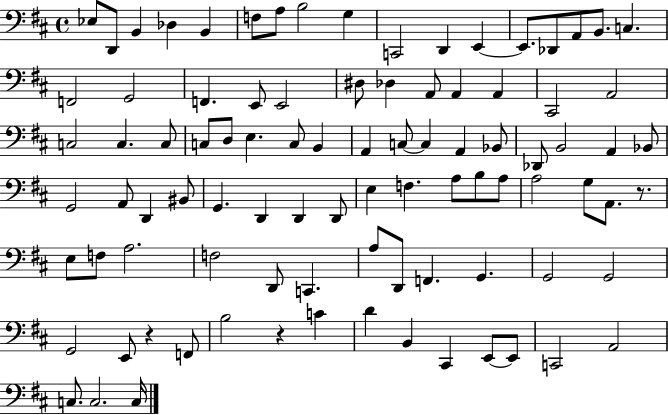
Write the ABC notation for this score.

X:1
T:
M:C
L:1/8
K:D clef=bass
_E, D,, B,,2 _D,2 B,,2 | =F, A, B,4 G,2 | =C,,4 D,,2 E,,2- | E,,3/2 _D,, A,, B,,3/2 =C,3 |
=F,,4 G,,4 | =F,,3 E,, E,,4 | ^D, _D,2 A,, A,,2 A,,2 | C,,4 A,,4 |
=C,4 =C,3 =C, | =C, D, E,3 =C, B,,2 | A,,2 =C,- =C,2 A,,2 _B,, | _D,, B,,4 A,,2 _B,, |
G,,4 A,, D,,2 ^B,, | G,,3 D,,2 D,,2 D,, | E,2 =F,3 A, B, A, | A,4 G, A,,3/2 z3/2 |
E, =F, A,6 | =F,4 D,, =C,,3 | A, D,, =F,,3 G,,3 | G,,4 G,,4 |
G,,4 E,, z2 =F,, | B,4 z2 =C2 | D2 B,,2 C,,2 E,,- E,, | =C,,4 A,,4 |
=C,3/2 =C,6 =C,/2 |]